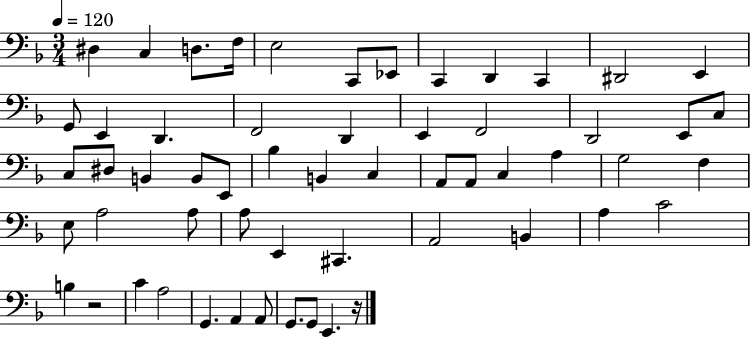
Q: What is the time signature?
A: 3/4